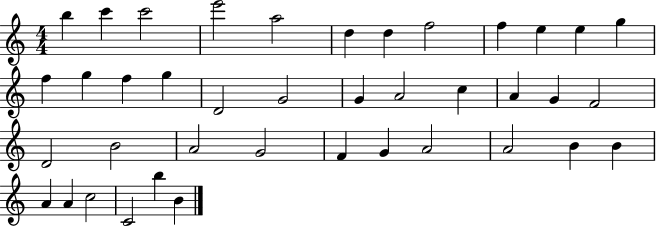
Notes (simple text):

B5/q C6/q C6/h E6/h A5/h D5/q D5/q F5/h F5/q E5/q E5/q G5/q F5/q G5/q F5/q G5/q D4/h G4/h G4/q A4/h C5/q A4/q G4/q F4/h D4/h B4/h A4/h G4/h F4/q G4/q A4/h A4/h B4/q B4/q A4/q A4/q C5/h C4/h B5/q B4/q